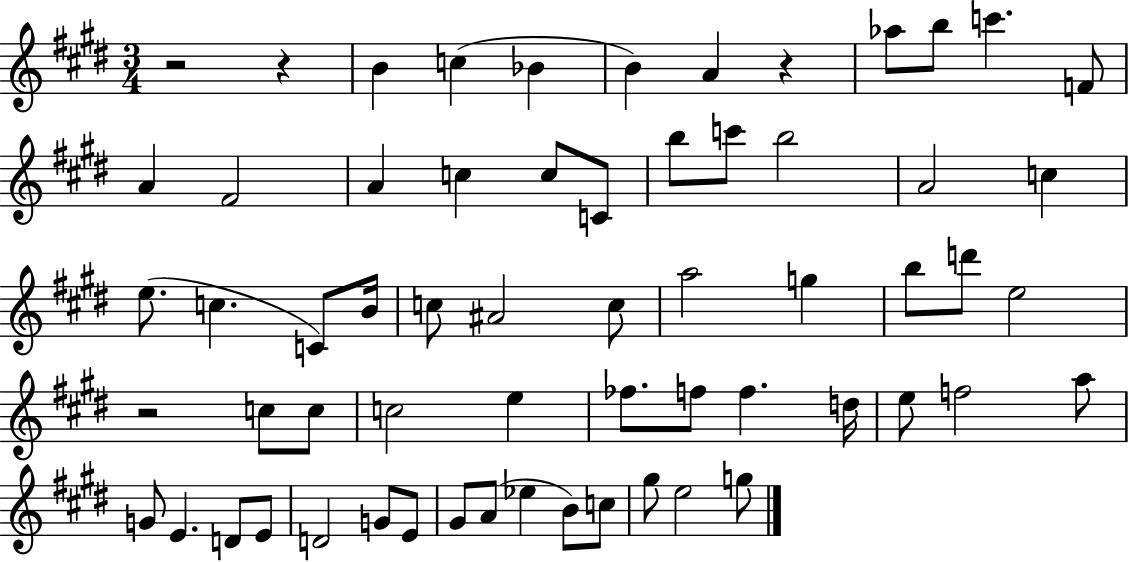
X:1
T:
M:3/4
L:1/8
K:E
z4 z2 | B2 (=c2 _B2 | B2) A2 z2 | _a b =c'3 =F |
A2 F4 | A2 =c2 =c =C | b =c' b4 | A4 =c2 |
(e3/2 =c3 =C) B/2 | =c ^A4 =c | a4 =g2 | b =d' e4 |
z4 =c =c | =c4 e2 | _f3/2 =f =f3 =d/2 | e =f4 a |
=G E3 =D E | =D4 =G E | G (A _e2 B) =c | g e4 =g |]